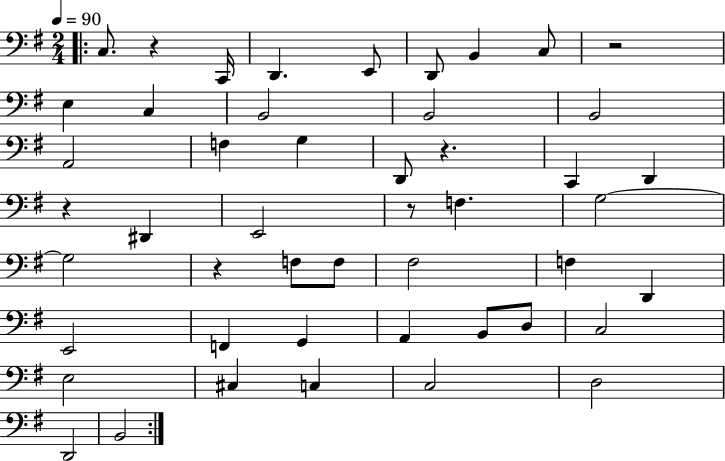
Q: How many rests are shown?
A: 6